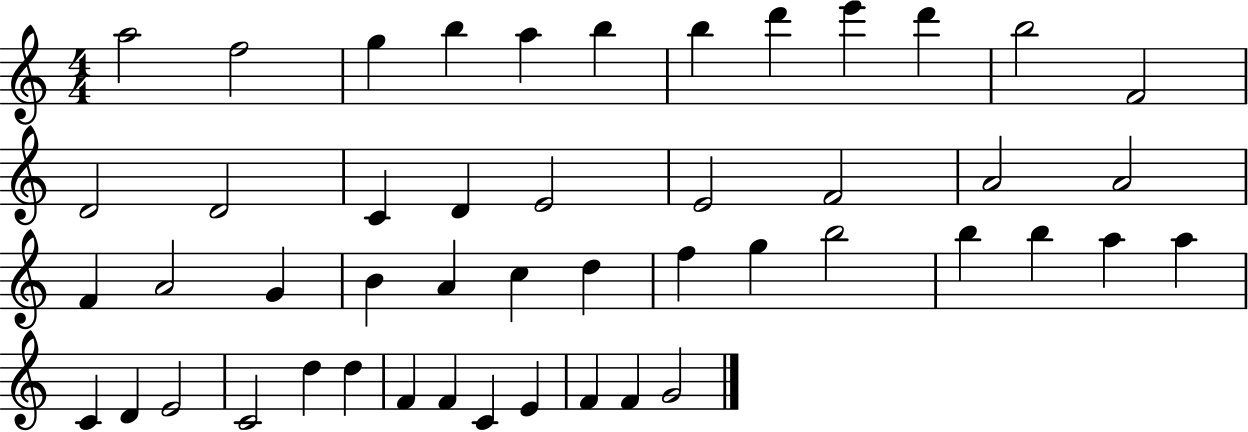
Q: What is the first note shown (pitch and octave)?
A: A5